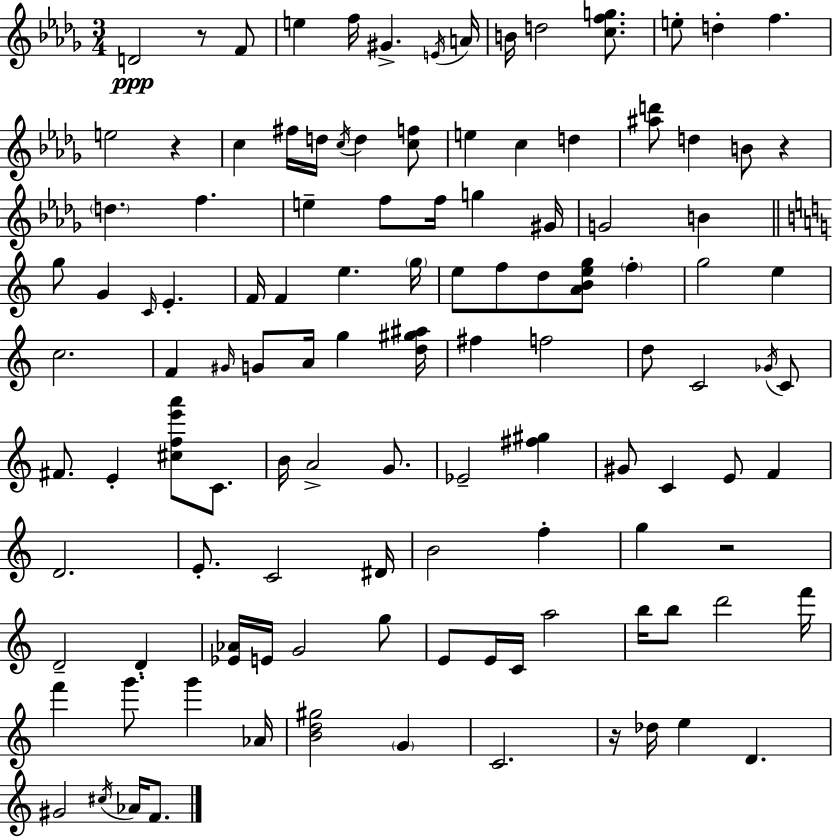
D4/h R/e F4/e E5/q F5/s G#4/q. {E4/s} A4/s B4/s D5/h [C5,F5,G5]/e. E5/e D5/q F5/q. E5/h R/q C5/q F#5/s D5/s {C5/s} D5/q [C5,F5]/e E5/q C5/q D5/q [A#5,D6]/e D5/q B4/e R/q D5/q. F5/q. E5/q F5/e F5/s G5/q G#4/s G4/h B4/q G5/e G4/q {C4/s} E4/q. F4/s F4/q E5/q. G5/s E5/e F5/e D5/e [A4,B4,E5,G5]/e F5/q G5/h E5/q C5/h. F4/q {G#4/s} G4/e A4/s G5/q [D5,G#5,A#5]/s F#5/q F5/h D5/e C4/h {Gb4/s} C4/e F#4/e. E4/q [C#5,F5,E6,A6]/e C4/e. B4/s A4/h G4/e. Eb4/h [F#5,G#5]/q G#4/e C4/q E4/e F4/q D4/h. E4/e. C4/h D#4/s B4/h F5/q G5/q R/h D4/h D4/q [Eb4,Ab4]/s E4/s G4/h G5/e E4/e E4/s C4/s A5/h B5/s B5/e D6/h F6/s F6/q G6/e. G6/q Ab4/s [B4,D5,G#5]/h G4/q C4/h. R/s Db5/s E5/q D4/q. G#4/h {C#5/s} Ab4/s F4/e.